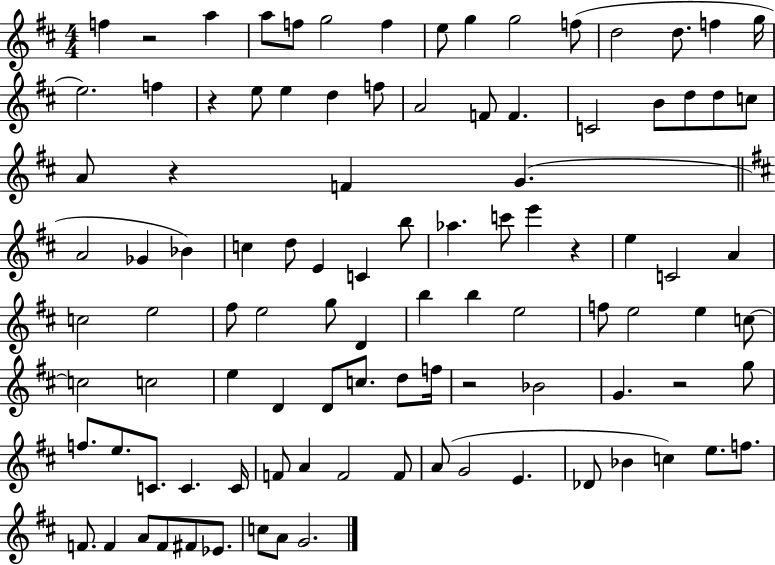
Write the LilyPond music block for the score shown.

{
  \clef treble
  \numericTimeSignature
  \time 4/4
  \key d \major
  f''4 r2 a''4 | a''8 f''8 g''2 f''4 | e''8 g''4 g''2 f''8( | d''2 d''8. f''4 g''16 | \break e''2.) f''4 | r4 e''8 e''4 d''4 f''8 | a'2 f'8 f'4. | c'2 b'8 d''8 d''8 c''8 | \break a'8 r4 f'4 g'4.( | \bar "||" \break \key d \major a'2 ges'4 bes'4) | c''4 d''8 e'4 c'4 b''8 | aes''4. c'''8 e'''4 r4 | e''4 c'2 a'4 | \break c''2 e''2 | fis''8 e''2 g''8 d'4 | b''4 b''4 e''2 | f''8 e''2 e''4 c''8~ | \break c''2 c''2 | e''4 d'4 d'8 c''8. d''8 f''16 | r2 bes'2 | g'4. r2 g''8 | \break f''8. e''8. c'8. c'4. c'16 | f'8 a'4 f'2 f'8 | a'8( g'2 e'4. | des'8 bes'4 c''4) e''8. f''8. | \break f'8. f'4 a'8 f'8 fis'8 ees'8. | c''8 a'8 g'2. | \bar "|."
}